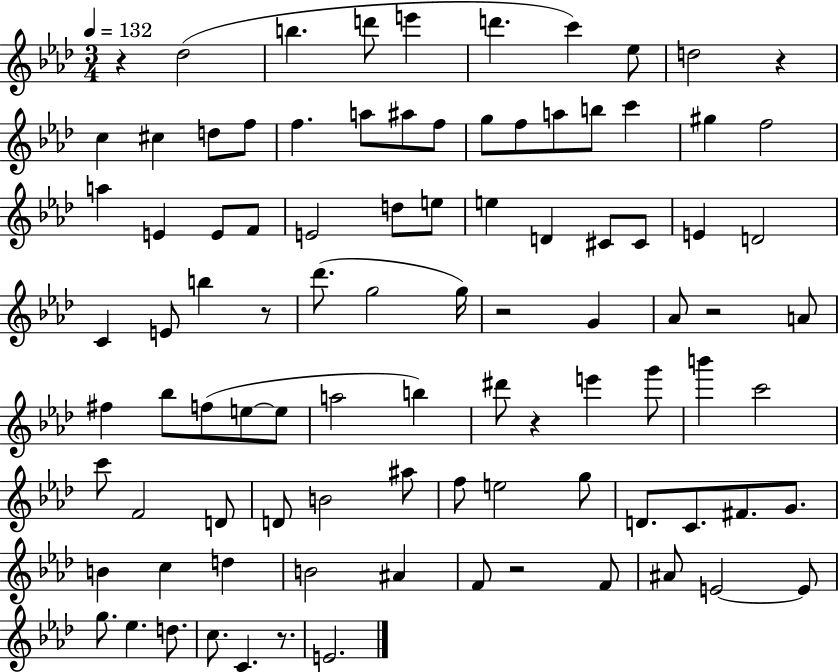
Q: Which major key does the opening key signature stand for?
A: Ab major